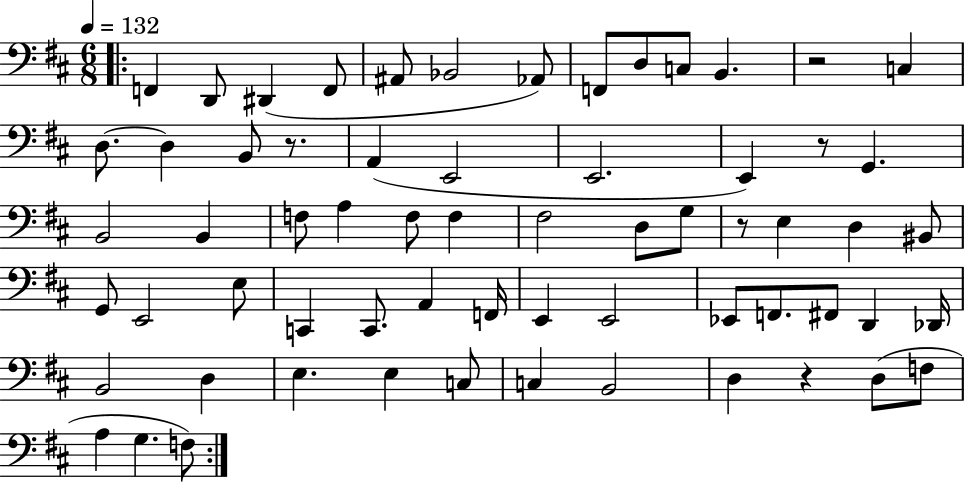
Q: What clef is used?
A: bass